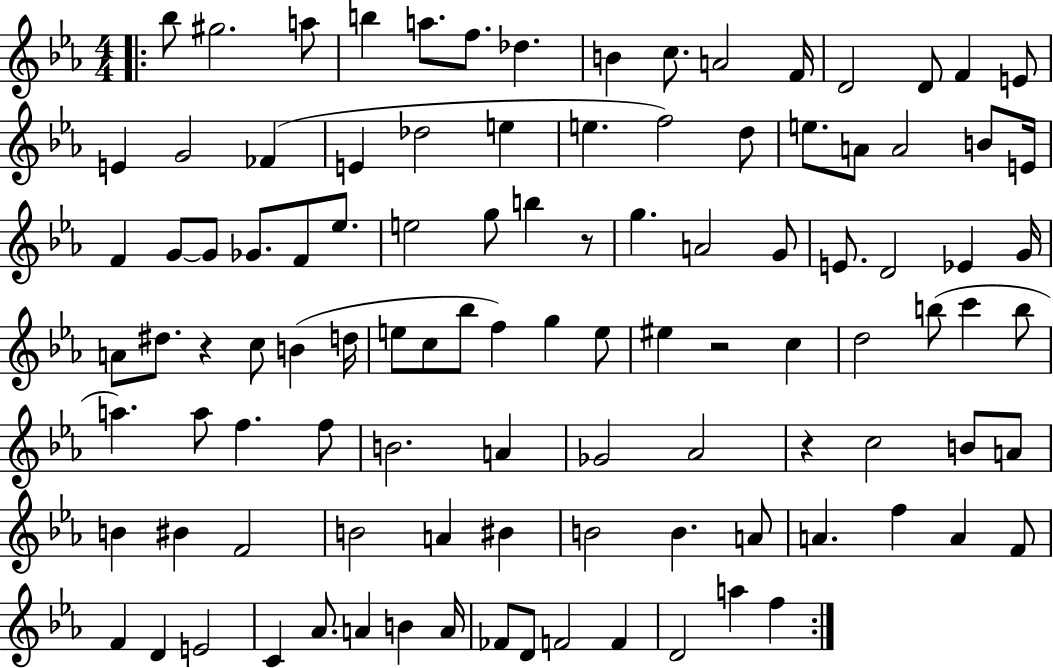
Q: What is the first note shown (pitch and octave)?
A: Bb5